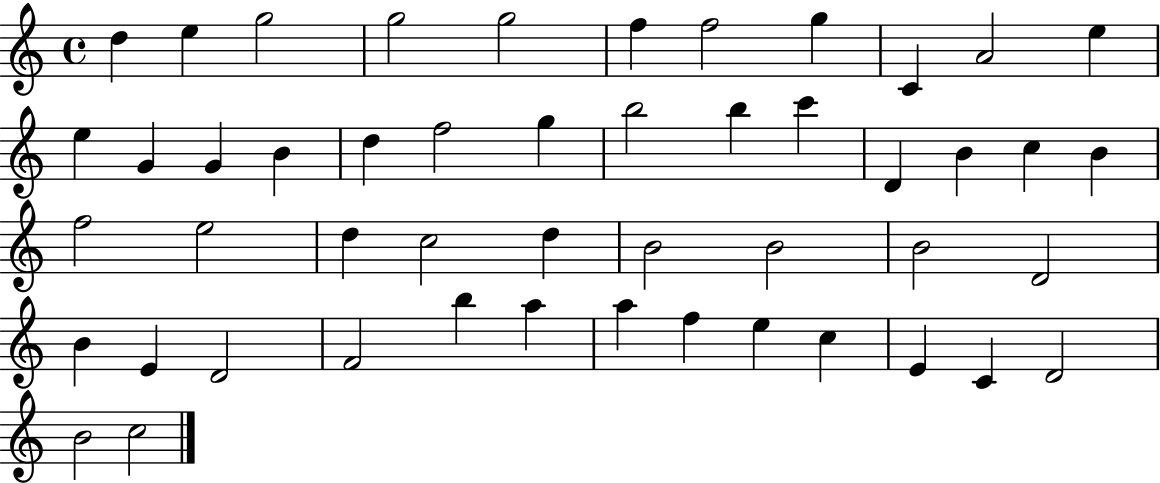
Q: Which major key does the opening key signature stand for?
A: C major